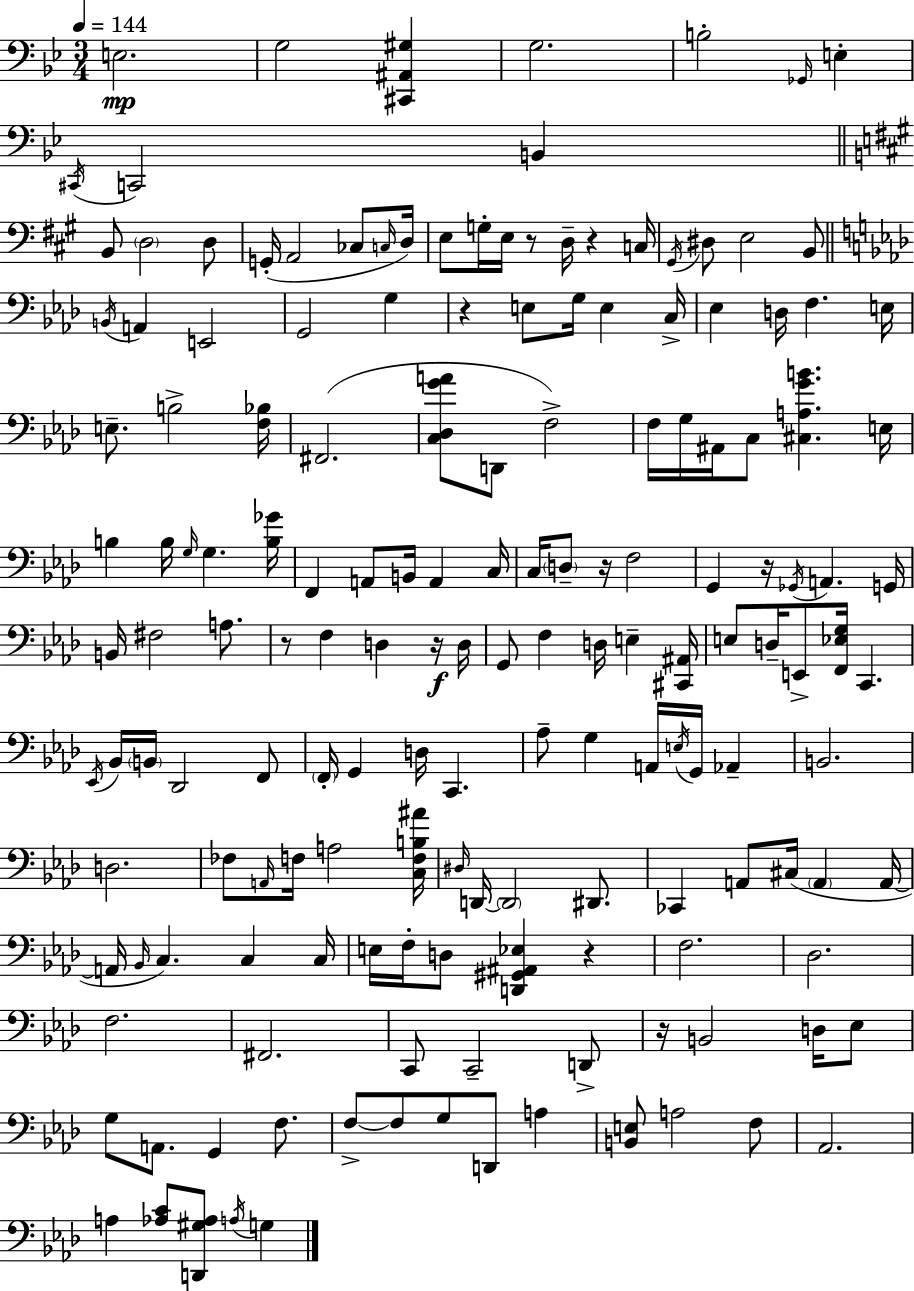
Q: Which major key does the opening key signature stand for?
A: Bb major